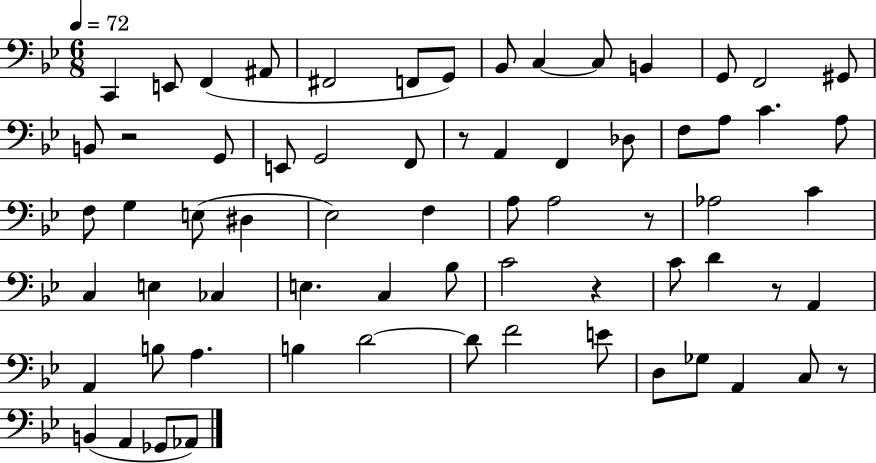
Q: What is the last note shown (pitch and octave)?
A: Ab2